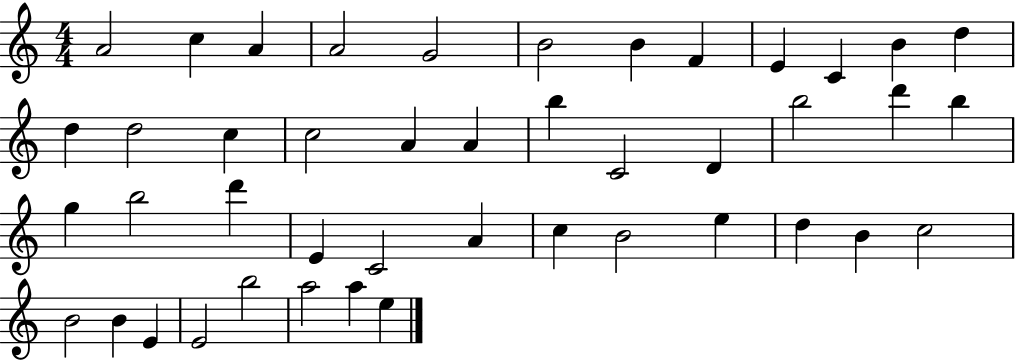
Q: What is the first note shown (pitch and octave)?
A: A4